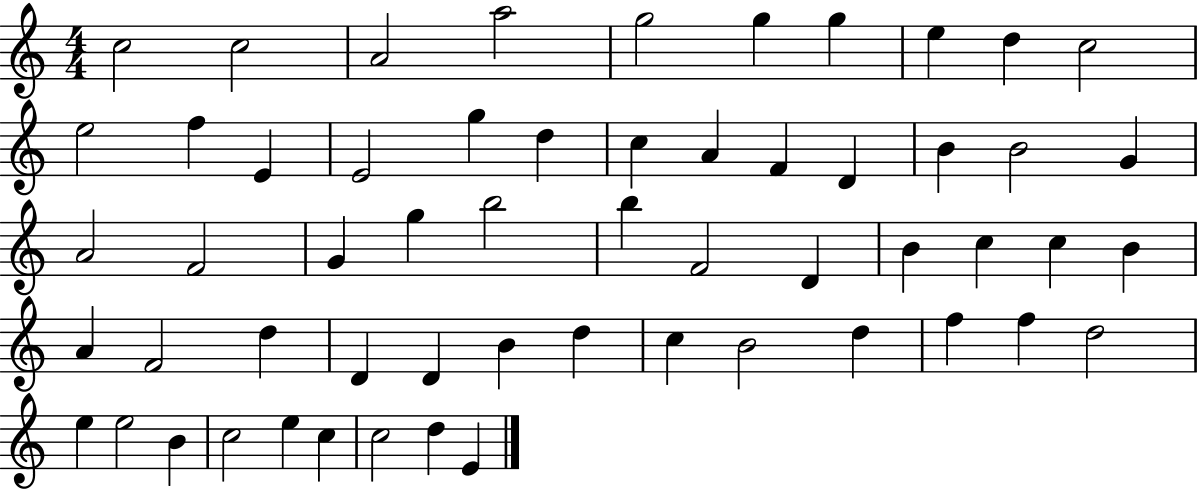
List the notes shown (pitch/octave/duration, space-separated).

C5/h C5/h A4/h A5/h G5/h G5/q G5/q E5/q D5/q C5/h E5/h F5/q E4/q E4/h G5/q D5/q C5/q A4/q F4/q D4/q B4/q B4/h G4/q A4/h F4/h G4/q G5/q B5/h B5/q F4/h D4/q B4/q C5/q C5/q B4/q A4/q F4/h D5/q D4/q D4/q B4/q D5/q C5/q B4/h D5/q F5/q F5/q D5/h E5/q E5/h B4/q C5/h E5/q C5/q C5/h D5/q E4/q